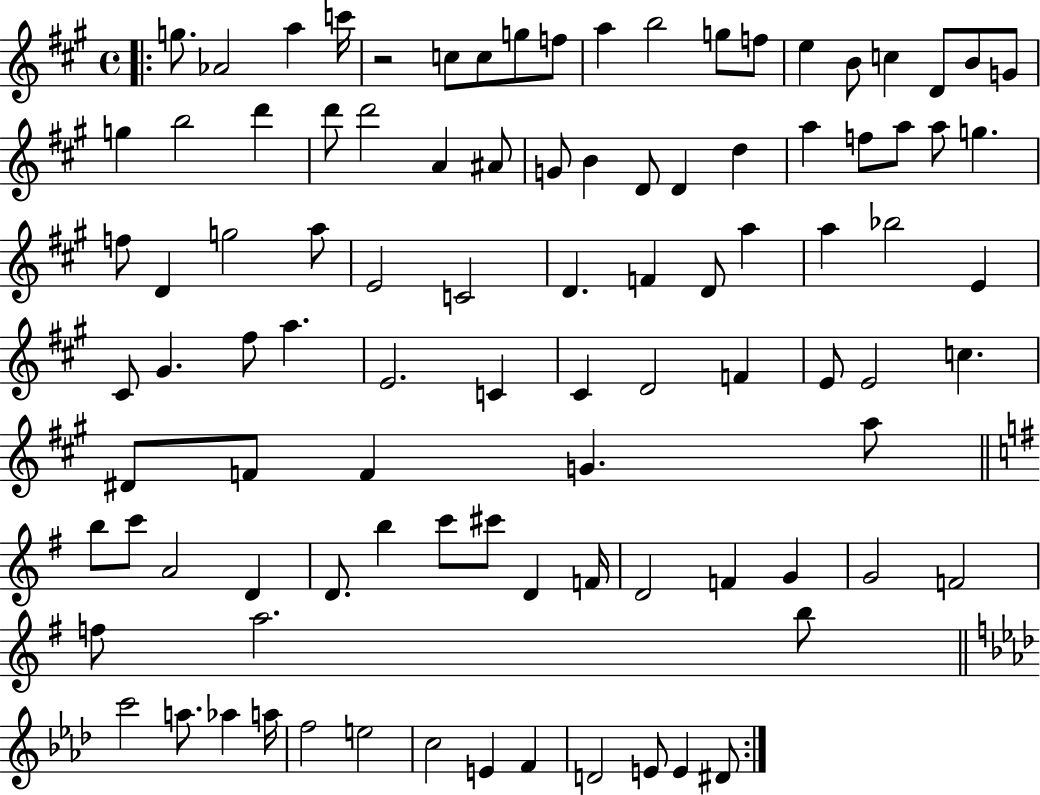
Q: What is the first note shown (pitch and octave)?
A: G5